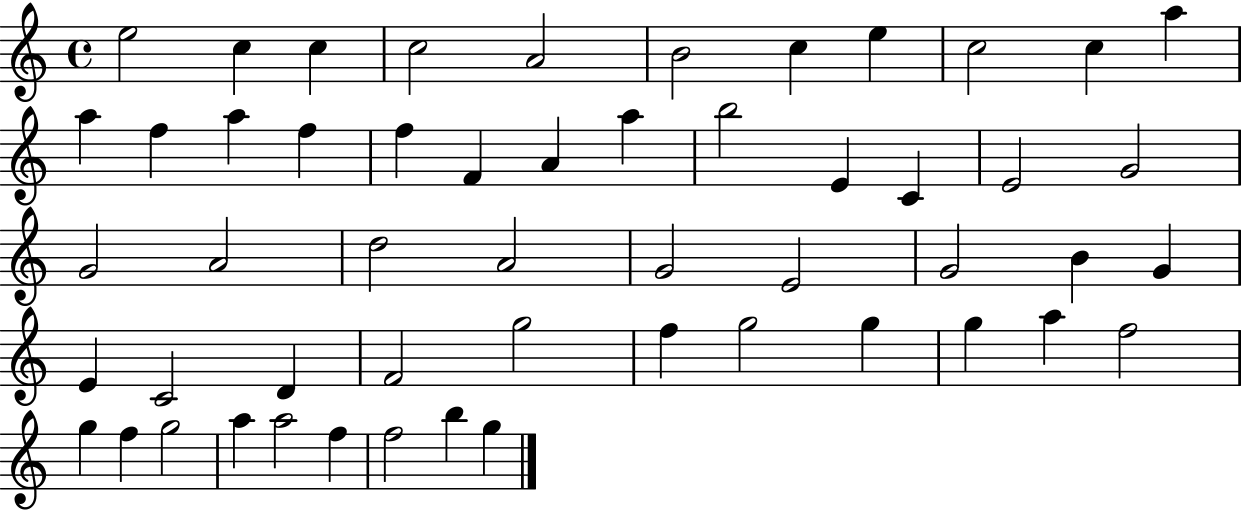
E5/h C5/q C5/q C5/h A4/h B4/h C5/q E5/q C5/h C5/q A5/q A5/q F5/q A5/q F5/q F5/q F4/q A4/q A5/q B5/h E4/q C4/q E4/h G4/h G4/h A4/h D5/h A4/h G4/h E4/h G4/h B4/q G4/q E4/q C4/h D4/q F4/h G5/h F5/q G5/h G5/q G5/q A5/q F5/h G5/q F5/q G5/h A5/q A5/h F5/q F5/h B5/q G5/q